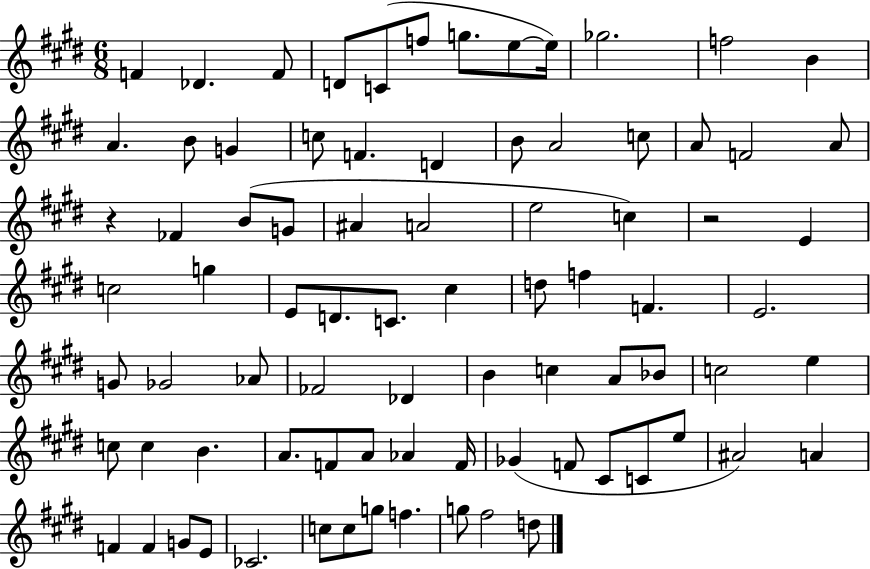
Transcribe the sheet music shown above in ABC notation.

X:1
T:
M:6/8
L:1/8
K:E
=F2 _D3 =F | =D (=C =f =g3/2 e- e/2) | _g6 | =f4 B2 |
A3 B =G2 | =c =F3 =D2 | B A4 =c | A =F4 A |
z2 _F2 (B =G | ^A2 =A4 | e4 =c2) | z4 E2 |
=c4 =g2 | E =D3/2 =C3/2 ^c2 | =d =f2 =F3 | E6 |
=G _G4 _A | _F4 _D2 | B2 =c2 A _B | =c4 e2 |
=c =c2 B3 | A3/2 =F A _A2 =F/2 | (_G2 =F C =C e | ^A4) =A2 |
=F2 =F2 =G E | _C6 | =c =c =g =f3 | =g f4 =d |]